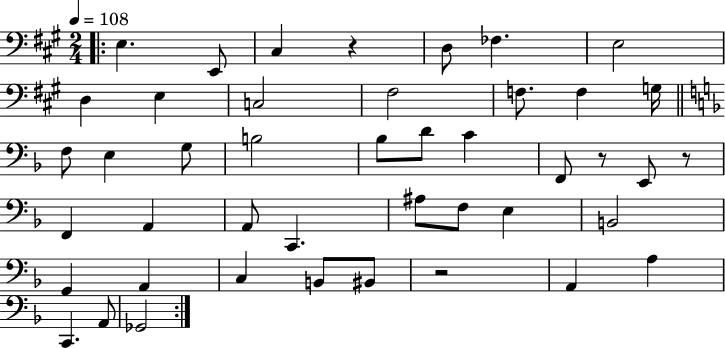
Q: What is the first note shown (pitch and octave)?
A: E3